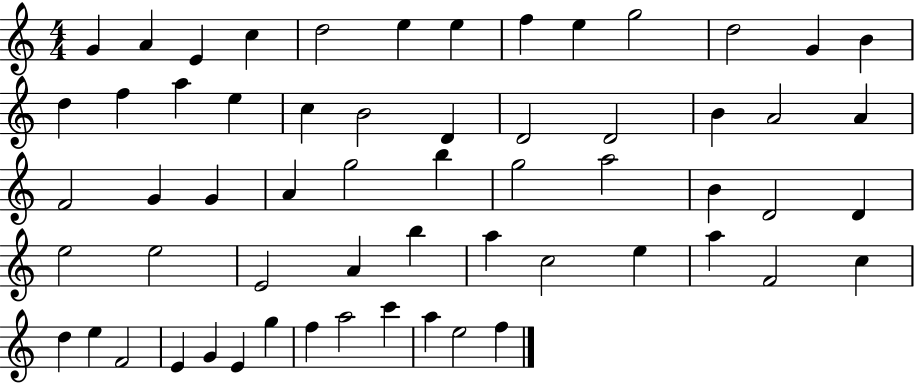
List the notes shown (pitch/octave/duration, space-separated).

G4/q A4/q E4/q C5/q D5/h E5/q E5/q F5/q E5/q G5/h D5/h G4/q B4/q D5/q F5/q A5/q E5/q C5/q B4/h D4/q D4/h D4/h B4/q A4/h A4/q F4/h G4/q G4/q A4/q G5/h B5/q G5/h A5/h B4/q D4/h D4/q E5/h E5/h E4/h A4/q B5/q A5/q C5/h E5/q A5/q F4/h C5/q D5/q E5/q F4/h E4/q G4/q E4/q G5/q F5/q A5/h C6/q A5/q E5/h F5/q